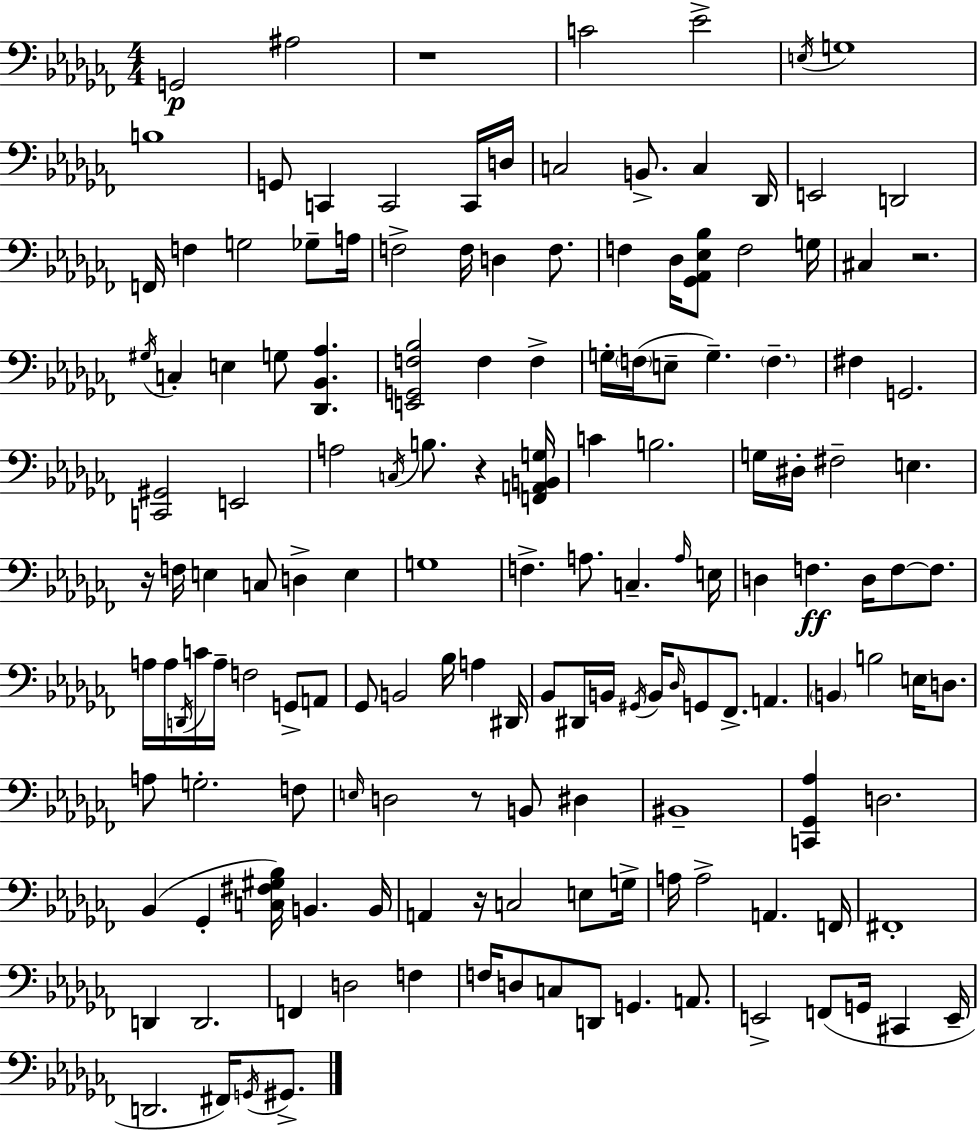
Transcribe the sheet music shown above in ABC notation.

X:1
T:
M:4/4
L:1/8
K:Abm clef=bass
!p!=G,,4 ^A,4 | z8 | =C4 !accent!E4 | {/=E,/2} =G,8 |
=B,8 | =G,, =C,,2 =C,,4 =C,,/2 =D,/2 | =C,4 !accent!=B,,3/2 =C,2 D,,/2 | =E,,4 =D,,4 |
=F,,/2 =F,2 =G,4 !tenuto!_G, =A,/2 | !accent!=F,4 =F,/2 =D,2 =F,3/2 | =F,2 D,/2 [G,,A,,E,B,] =F,4 =G,/2 | ^C,2 z6 |
{/^G,/2} .=C,2 =E,2 =G, [D,,B,,A,]3 | [=E,,=G,,=F,B,]4 =F,2 !accent!=F,2 | .=G,/2 (=F,/2 !tenuto!=E, !tenuto!=G,3) !tenuto!=F,3 | ^F,2 =G,,6 |
[=C,,^G,,]4 =E,,4 | =A,4 {/=C,/2} =B,3/2 z2 [=F,,=A,,=B,,=G,]/2 | =C2 =B,6 | =G,/2 .^D,/2 !tenuto!^F,4 =E,3 |
z/2 =F,/2 =E,2 =C, !accent!=D,2 =E,2 | =G,8 | !accent!=F,3 =A,3/2 !tenuto!=C,3 {=A,/2} =E,/2 | =D,2 !ff!=F,3 =D,/2 =F,- =F,3/2 |
=A,/2 =A,/2 {/=D,,/2} =C/2 !tenuto!=A,/2 =F,4 !accent!=G,, =A,, | G,, =B,,4 _B,/2 =A,2 ^D,,/2 | B,, ^D,,/2 =B,,/2 {/^G,,/2} =B,,/2 {_D,/2} =G,, !accent!F,,3/2 =A,,3 | =B,,2 =B,4 =E,/2 =D,3/2 |
=A, .=G,6 =F, | {=E,/2} =D,4 z =B,, ^D,2 | !tenuto!^B,,8 | [=C,,G,,A,]2 =D,6 |
(B,,2 .G,,2 [=C,^F,^G,B,]/2) =B,,3 =B,,/2 | =A,,2 z/2 =C,4 =E, !accent!=G,/2 | =A,/2 !accent!=A,4 =A,,3 =F,,/2 | .^F,,8 |
=D,,2 =D,,6 | =F,,2 =D,4 =F,2 | =F,/2 =D, =C, =D,, =G,,3 =A,,3/2 | !accent!=E,,4 (=F,, =G,,/2 ^C,,2 !tenuto!=E,,/2 |
=D,,6 ^F,,/2) {/=G,,/2} !accent!^G,,3/2 |]